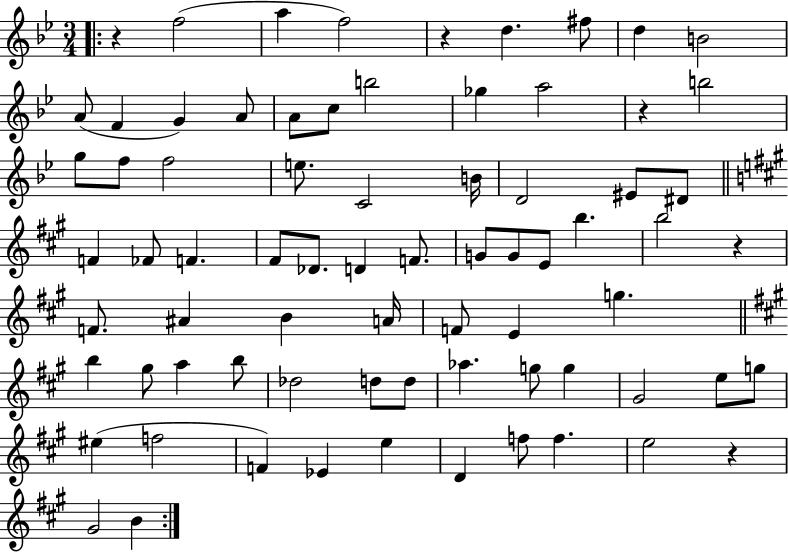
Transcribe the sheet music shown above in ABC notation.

X:1
T:
M:3/4
L:1/8
K:Bb
|: z2 (f4 | a2 f4) | z2 d3 ^f | d2 =B4 |
(A F2 G2) A | A c =b4 | _g2 a4 | z2 =b4 |
g f f4 | =e3/2 C4 =B/2 | D4 ^E ^D ||
K:A
=F2 _F =F3 | F _D3/2 =D2 =F3/2 | =G =G E b3 | b4 z2 |
=F3/2 ^A2 B2 =A/2 | =F E2 =g3 ||
K:A
b2 g a2 b | _d4 =d =d | _a3 =g =g2 | G4 e =g |
(^e2 =f4 | =F2) _E2 =e2 | D2 =f =f3 | e4 z2 |
G4 B2 :|